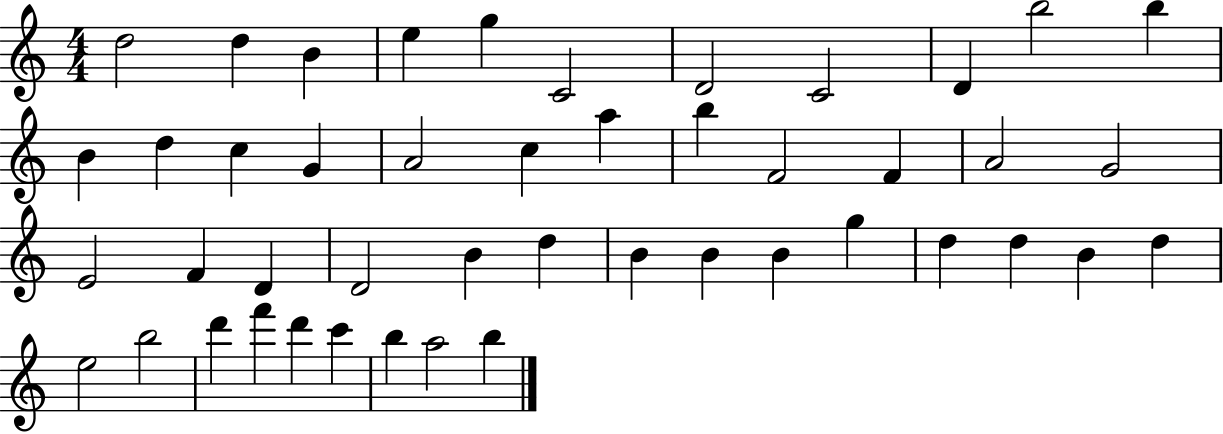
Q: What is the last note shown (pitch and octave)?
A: B5